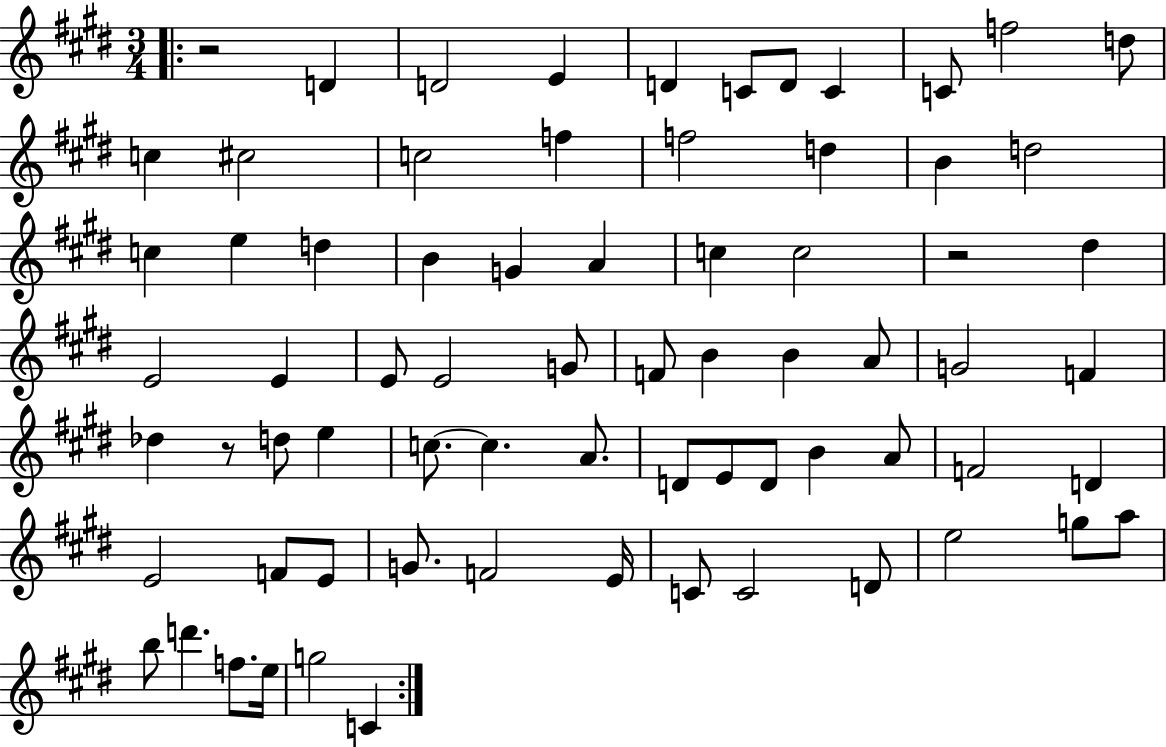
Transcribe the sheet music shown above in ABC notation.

X:1
T:
M:3/4
L:1/8
K:E
|: z4 =D2 | =D4 E2 | =D2 =C =D =C2 | =C =f4 =d |
=c2 ^c4 | =c4 =f2 | =f4 =d2 | B2 =d4 |
=c2 e2 =d2 | B2 =G2 A2 | =c2 =c4 | z4 d2 |
E4 E2 | E E4 =G | =F B2 B2 A | =G4 =F2 |
_d2 z =d e2 | =c3/2- =c3 A3/2 | =D E =D B2 A | =F4 =D2 |
E4 =F E | =G3/2 =F4 E/2 | =C =C4 =D | e4 =g a |
b =d'3 =f3/2 e/2 | =g4 =C2 :|